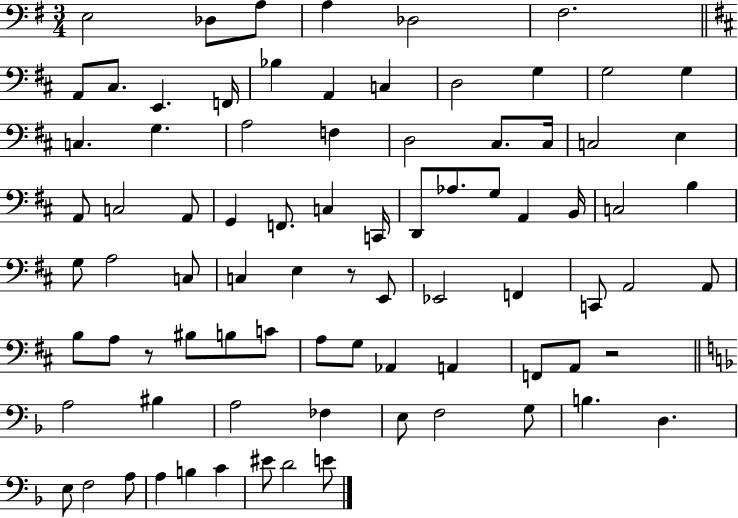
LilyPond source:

{
  \clef bass
  \numericTimeSignature
  \time 3/4
  \key g \major
  e2 des8 a8 | a4 des2 | fis2. | \bar "||" \break \key b \minor a,8 cis8. e,4. f,16 | bes4 a,4 c4 | d2 g4 | g2 g4 | \break c4. g4. | a2 f4 | d2 cis8. cis16 | c2 e4 | \break a,8 c2 a,8 | g,4 f,8. c4 c,16 | d,8 aes8. g8 a,4 b,16 | c2 b4 | \break g8 a2 c8 | c4 e4 r8 e,8 | ees,2 f,4 | c,8 a,2 a,8 | \break b8 a8 r8 bis8 b8 c'8 | a8 g8 aes,4 a,4 | f,8 a,8 r2 | \bar "||" \break \key d \minor a2 bis4 | a2 fes4 | e8 f2 g8 | b4. d4. | \break e8 f2 a8 | a4 b4 c'4 | eis'8 d'2 e'8 | \bar "|."
}